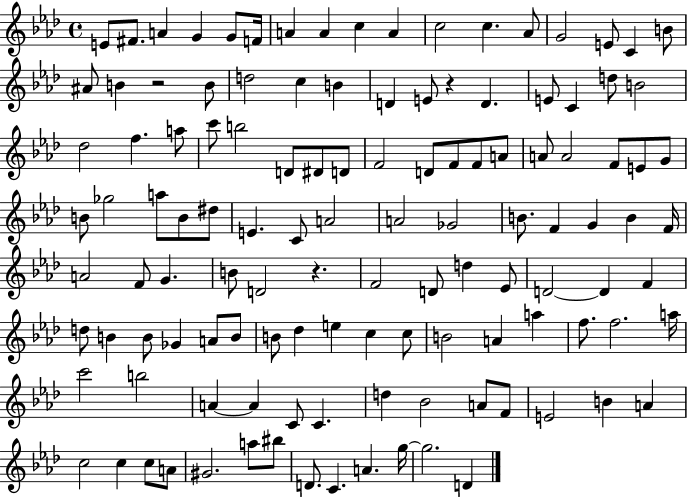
E4/e F#4/e. A4/q G4/q G4/e F4/s A4/q A4/q C5/q A4/q C5/h C5/q. Ab4/e G4/h E4/e C4/q B4/e A#4/e B4/q R/h B4/e D5/h C5/q B4/q D4/q E4/e R/q D4/q. E4/e C4/q D5/e B4/h Db5/h F5/q. A5/e C6/e B5/h D4/e D#4/e D4/e F4/h D4/e F4/e F4/e A4/e A4/e A4/h F4/e E4/e G4/e B4/e Gb5/h A5/e B4/e D#5/e E4/q. C4/e A4/h A4/h Gb4/h B4/e. F4/q G4/q B4/q F4/s A4/h F4/e G4/q. B4/e D4/h R/q. F4/h D4/e D5/q Eb4/e D4/h D4/q F4/q D5/e B4/q B4/e Gb4/q A4/e B4/e B4/e Db5/q E5/q C5/q C5/e B4/h A4/q A5/q F5/e. F5/h. A5/s C6/h B5/h A4/q A4/q C4/e C4/q. D5/q Bb4/h A4/e F4/e E4/h B4/q A4/q C5/h C5/q C5/e A4/e G#4/h. A5/e B#5/e D4/e. C4/q. A4/q. G5/s G5/h. D4/q